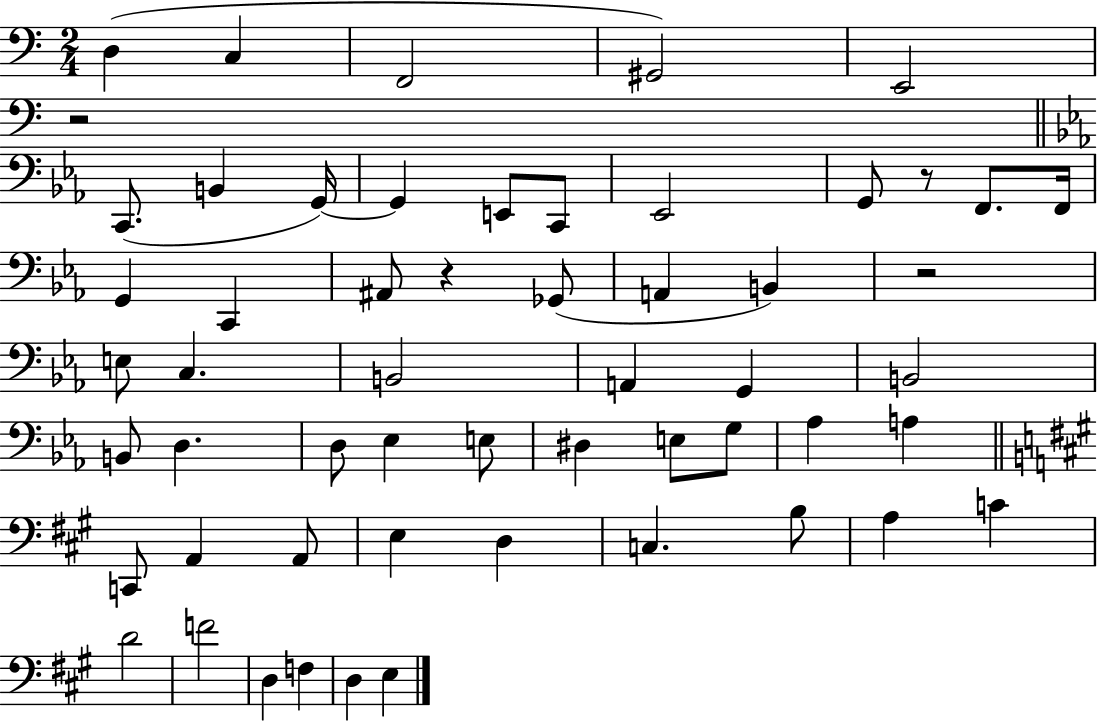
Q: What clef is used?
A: bass